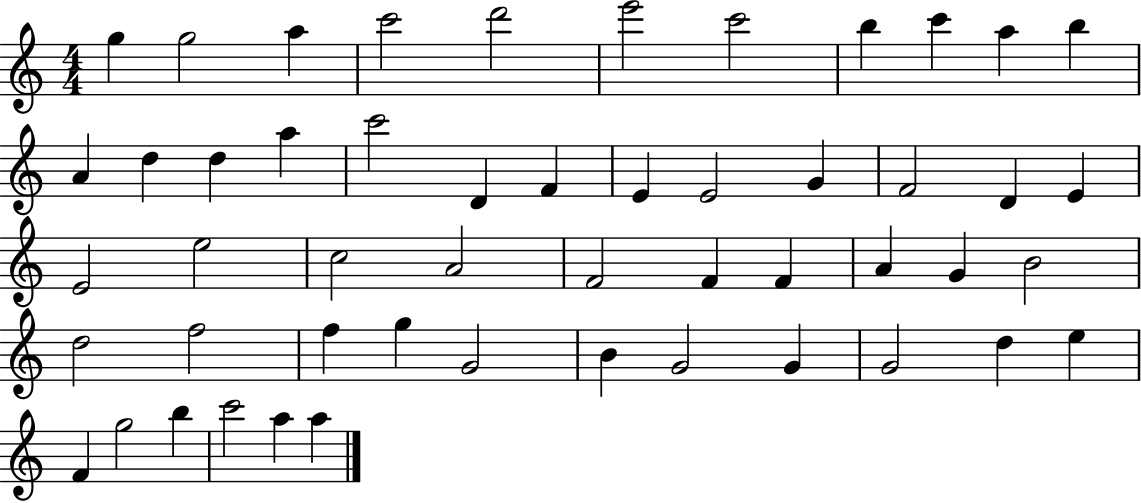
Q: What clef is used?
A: treble